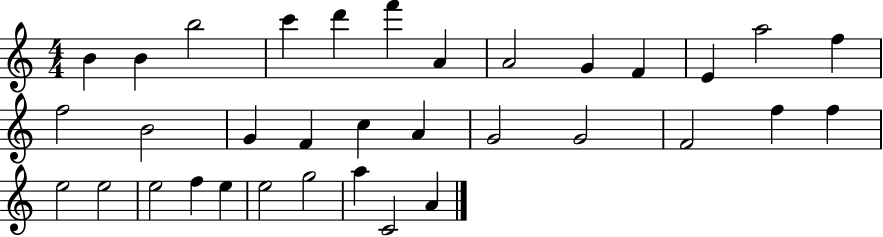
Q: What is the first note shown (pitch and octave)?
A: B4